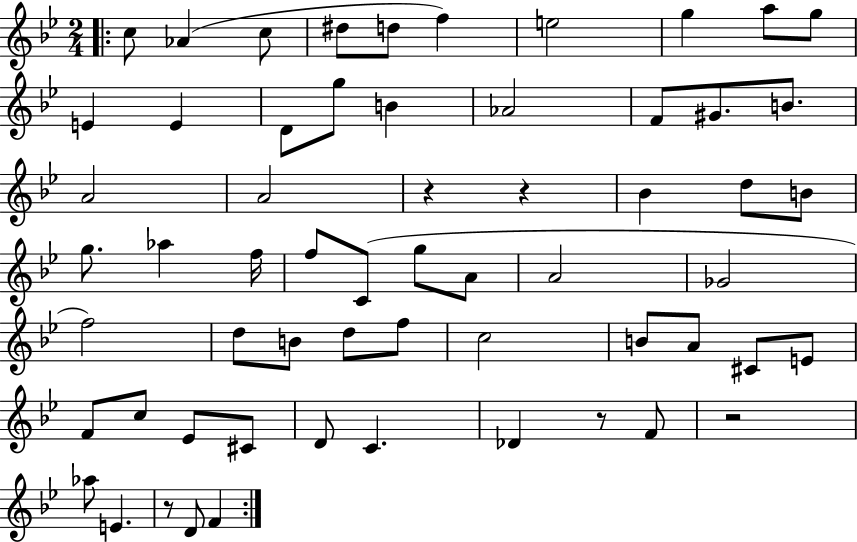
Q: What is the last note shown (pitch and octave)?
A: F4